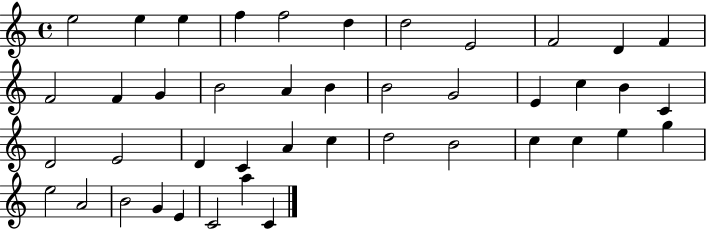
X:1
T:
M:C
L:1/8
K:C
e4 e2 e2 | f2 f4 d2 | d4 E4 | F4 D2 F2 |
F4 F2 G2 | B4 A2 B2 | B4 G4 | E2 c2 B2 C2 |
D4 E4 | D2 C2 A2 c2 | d4 B4 | c2 c2 e2 g2 |
e4 A4 | B4 G2 E2 | C4 a2 C2 |]